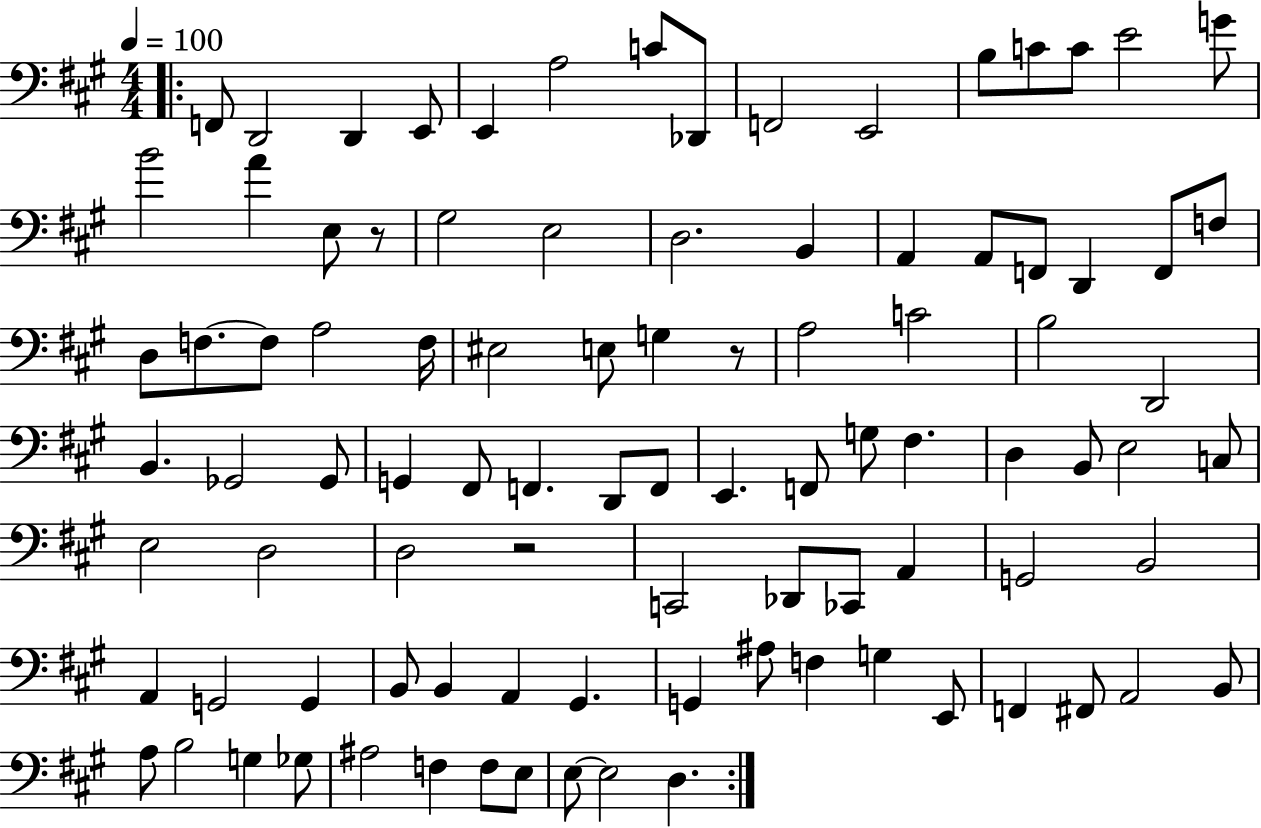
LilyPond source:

{
  \clef bass
  \numericTimeSignature
  \time 4/4
  \key a \major
  \tempo 4 = 100
  \repeat volta 2 { \bar ".|:" f,8 d,2 d,4 e,8 | e,4 a2 c'8 des,8 | f,2 e,2 | b8 c'8 c'8 e'2 g'8 | \break b'2 a'4 e8 r8 | gis2 e2 | d2. b,4 | a,4 a,8 f,8 d,4 f,8 f8 | \break d8 f8.~ f8 a2 f16 | eis2 e8 g4 r8 | a2 c'2 | b2 d,2 | \break b,4. ges,2 ges,8 | g,4 fis,8 f,4. d,8 f,8 | e,4. f,8 g8 fis4. | d4 b,8 e2 c8 | \break e2 d2 | d2 r2 | c,2 des,8 ces,8 a,4 | g,2 b,2 | \break a,4 g,2 g,4 | b,8 b,4 a,4 gis,4. | g,4 ais8 f4 g4 e,8 | f,4 fis,8 a,2 b,8 | \break a8 b2 g4 ges8 | ais2 f4 f8 e8 | e8~ e2 d4. | }
}